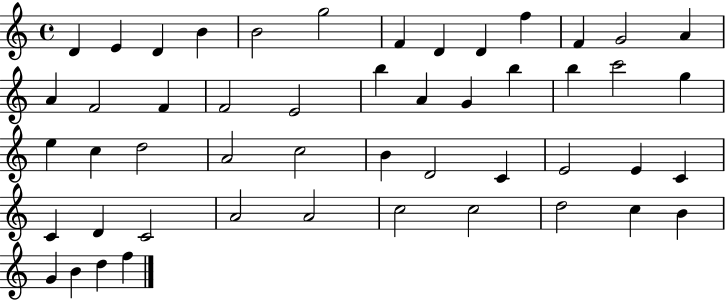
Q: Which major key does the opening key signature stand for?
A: C major